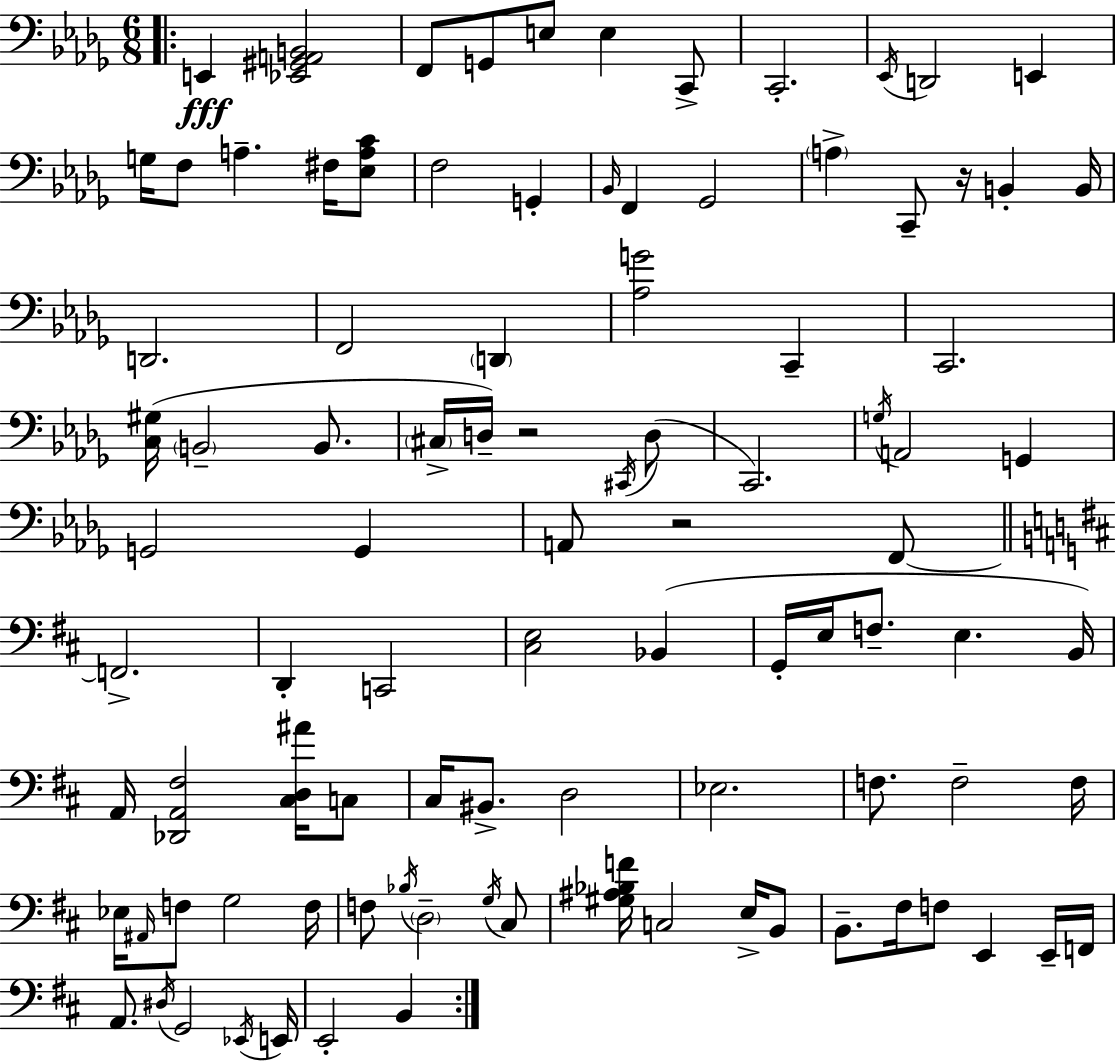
{
  \clef bass
  \numericTimeSignature
  \time 6/8
  \key bes \minor
  \repeat volta 2 { \bar ".|:" e,4\fff <ees, gis, a, b,>2 | f,8 g,8 e8 e4 c,8-> | c,2.-. | \acciaccatura { ees,16 } d,2 e,4 | \break g16 f8 a4.-- fis16 <ees a c'>8 | f2 g,4-. | \grace { bes,16 } f,4 ges,2 | \parenthesize a4-> c,8-- r16 b,4-. b,16 | \break d,2. | f,2 \parenthesize d,4 | <aes g'>2 c,4-- | c,2. | \break <c gis>16( \parenthesize b,2-- b,8. | \parenthesize cis16-> d16--) r2 \acciaccatura { cis,16 }( d8 | c,2.) | \acciaccatura { g16 } a,2 g,4 | \break g,2 g,4 | a,8 r2 f,8~ | \bar "||" \break \key d \major f,2.-> | d,4-. c,2 | <cis e>2 bes,4( | g,16-. e16 f8.-- e4. b,16) | \break a,16 <des, a, fis>2 <cis d ais'>16 c8 | cis16 bis,8.-> d2 | ees2. | f8. f2-- f16 | \break ees16 \grace { ais,16 } f8 g2 f16 | f8 \acciaccatura { bes16 } \parenthesize d2-- \acciaccatura { g16 } cis8 | <gis ais bes f'>16 c2 e16-> b,8 | b,8.-- fis16 f8 e,4 e,16-- f,16 | \break a,8. \acciaccatura { dis16 } g,2 \acciaccatura { ees,16 } e,16 | e,2-. b,4 | }
}